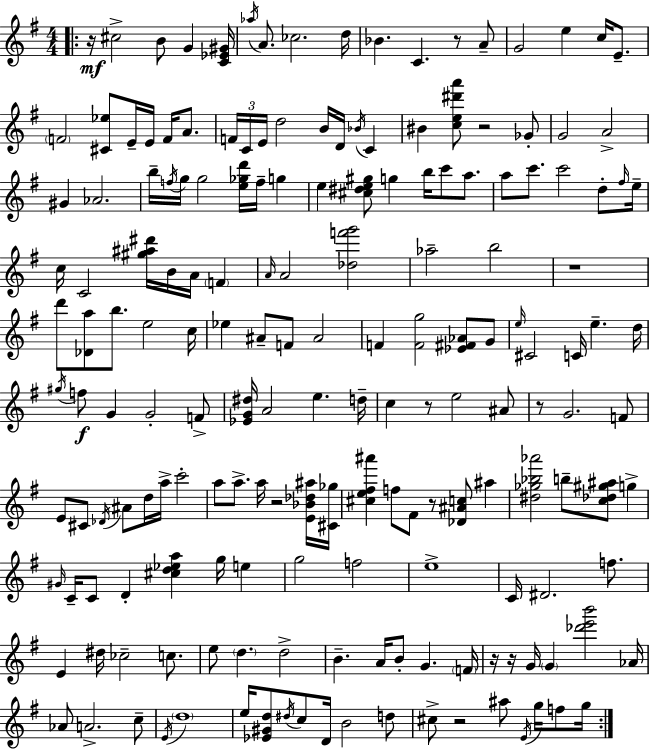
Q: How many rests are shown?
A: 11